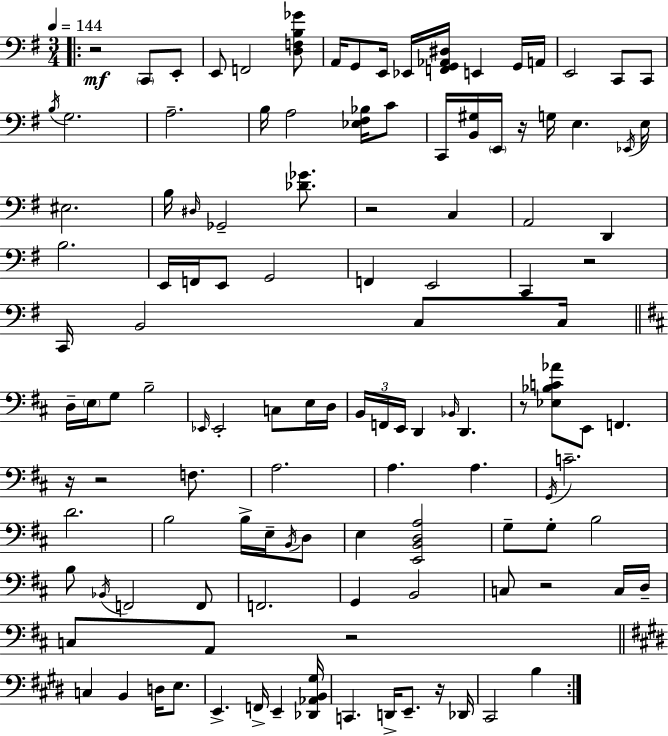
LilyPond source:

{
  \clef bass
  \numericTimeSignature
  \time 3/4
  \key g \major
  \tempo 4 = 144
  \repeat volta 2 { \bar ".|:" r2\mf \parenthesize c,8 e,8-. | e,8 f,2 <d f b ges'>8 | a,16 g,8 e,16 ees,16 <f, g, aes, dis>16 e,4 g,16 a,16 | e,2 c,8 c,8 | \break \acciaccatura { b16 } g2. | a2.-- | b16 a2 <ees fis bes>16 c'8 | c,16 <b, gis>16 \parenthesize e,16 r16 g16 e4. \acciaccatura { ees,16 } e16 | \break eis2. | b16 \grace { dis16 } ges,2-- <des' ges'>8. | r2 c4 | a,2 d,4 | \break b2. | e,16 f,16 e,8 g,2 | f,4 e,2 | c,4 r2 | \break c,16 b,2 c8 c16 | \bar "||" \break \key b \minor d16-- \parenthesize e16 g8 b2-- | \grace { ees,16 } ees,2-. c8 e16 d16 | \tuplet 3/2 { b,16 f,16 e,16 } d,4 \grace { bes,16 } d,4. | r8 <ees bes c' aes'>8 e,8 f,4. | \break r16 r2 f8. | a2. | a4. a4. | \acciaccatura { g,16 } c'2.-- | \break d'2. | b2 b16-> e16-- \acciaccatura { b,16 } d8 | e4 <e, b, d a>2 | g8-- g8-. b2 | \break b8 \acciaccatura { bes,16 } f,2 f,8 | f,2. | g,4 b,2 | c8 r2 c16 d16-- | \break c8 a,8 r2 | \bar "||" \break \key e \major c4 b,4 d16 e8. | e,4.-> f,16-> e,4-- <des, aes, b, gis>16 | c,4. d,16-> e,8.-- r16 des,16 | cis,2 b4 | \break }
}